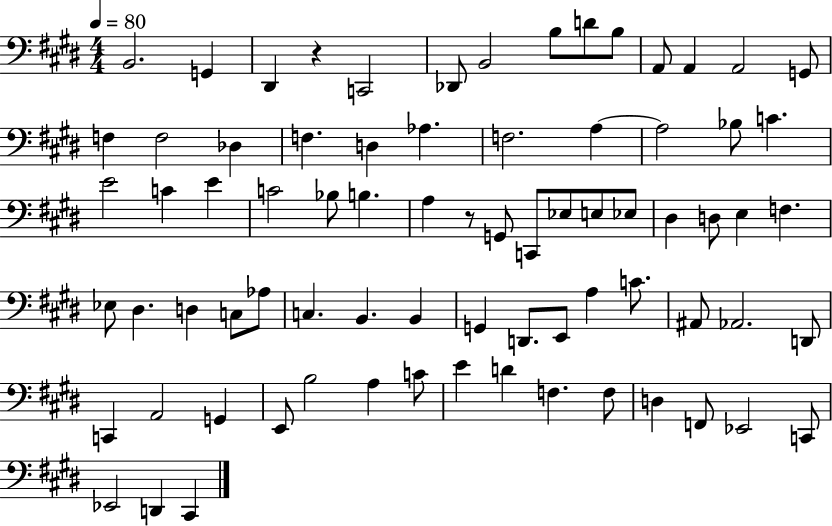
{
  \clef bass
  \numericTimeSignature
  \time 4/4
  \key e \major
  \tempo 4 = 80
  b,2. g,4 | dis,4 r4 c,2 | des,8 b,2 b8 d'8 b8 | a,8 a,4 a,2 g,8 | \break f4 f2 des4 | f4. d4 aes4. | f2. a4~ | a2 bes8 c'4. | \break e'2 c'4 e'4 | c'2 bes8 b4. | a4 r8 g,8 c,8 ees8 e8 ees8 | dis4 d8 e4 f4. | \break ees8 dis4. d4 c8 aes8 | c4. b,4. b,4 | g,4 d,8. e,8 a4 c'8. | ais,8 aes,2. d,8 | \break c,4 a,2 g,4 | e,8 b2 a4 c'8 | e'4 d'4 f4. f8 | d4 f,8 ees,2 c,8 | \break ees,2 d,4 cis,4 | \bar "|."
}